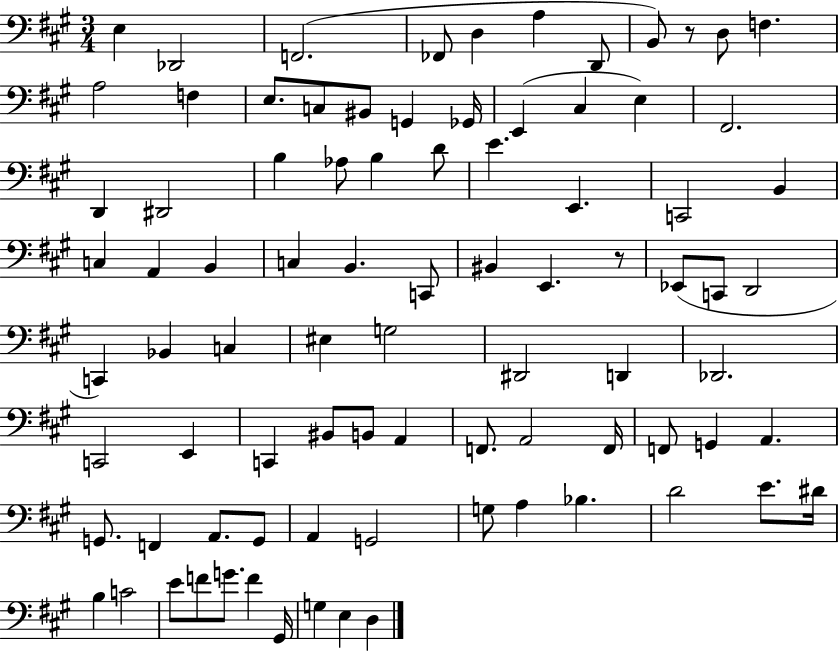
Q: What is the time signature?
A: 3/4